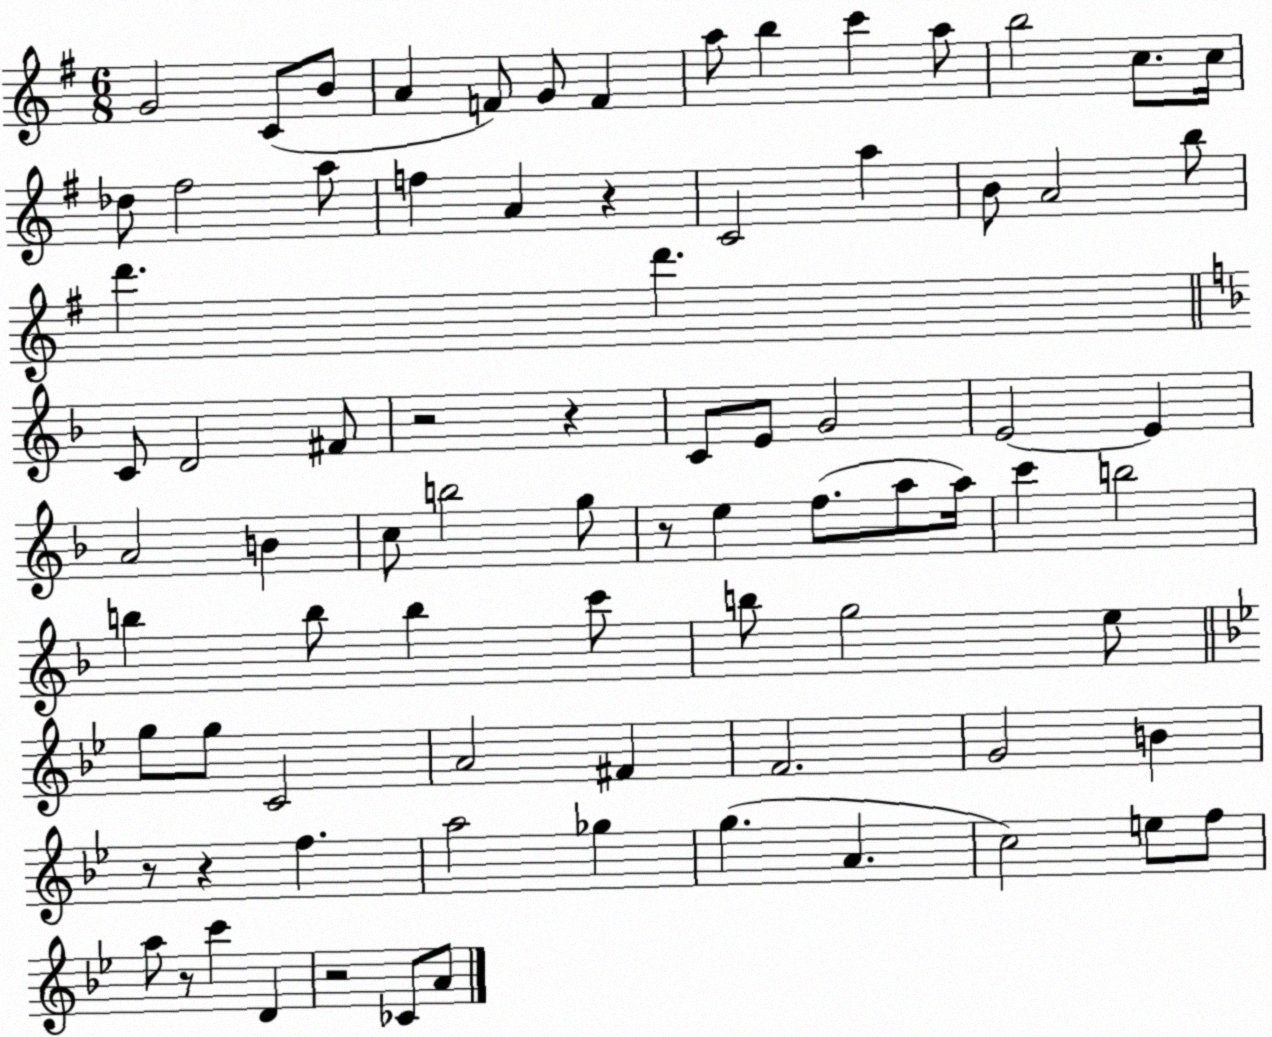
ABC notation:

X:1
T:
M:6/8
L:1/8
K:G
G4 (C B | A2 =F) G =F2 | a b2 c'2 a | b4 c3/2 c/2 |
_d f4 a | =f2 A2 z2 | C4 a2 | B A4 b |
d'3 d'3 ||
K:F
C D4 ^F | z4 z2 | C E G4 | E4- E2 |
A4 =B2 | c =b4 g | z e2 (f3/2 a a/2) | c'2 =b4 |
=b2 =b =b2 c' | =b g4 e ||
K:Bb
g g C4 | A4 ^F2 | F6 | G4 =B2 |
z z2 f3 | a4 _g2 | (g3 A3 | c4) =e f |
a z c'2 D2 | z4 _C A |]